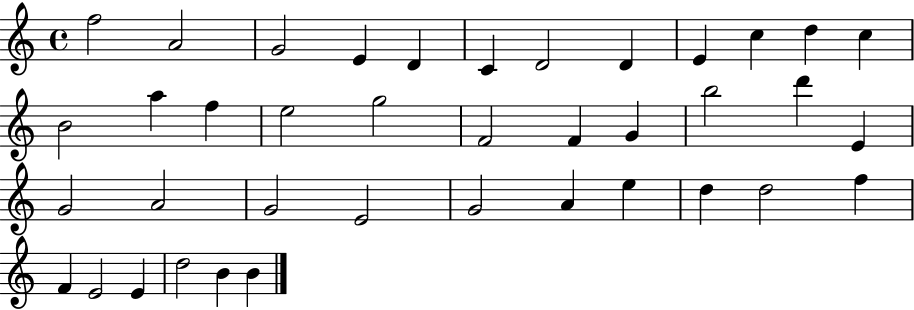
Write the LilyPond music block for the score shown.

{
  \clef treble
  \time 4/4
  \defaultTimeSignature
  \key c \major
  f''2 a'2 | g'2 e'4 d'4 | c'4 d'2 d'4 | e'4 c''4 d''4 c''4 | \break b'2 a''4 f''4 | e''2 g''2 | f'2 f'4 g'4 | b''2 d'''4 e'4 | \break g'2 a'2 | g'2 e'2 | g'2 a'4 e''4 | d''4 d''2 f''4 | \break f'4 e'2 e'4 | d''2 b'4 b'4 | \bar "|."
}